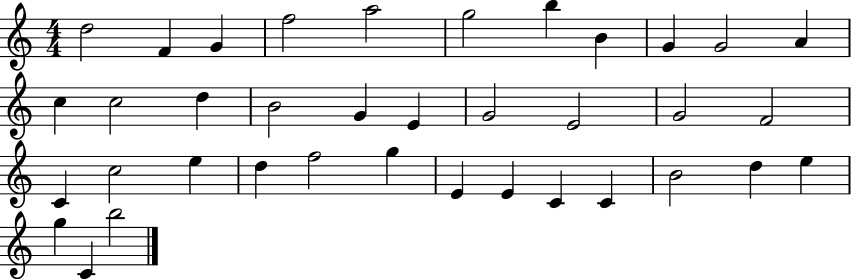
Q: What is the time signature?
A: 4/4